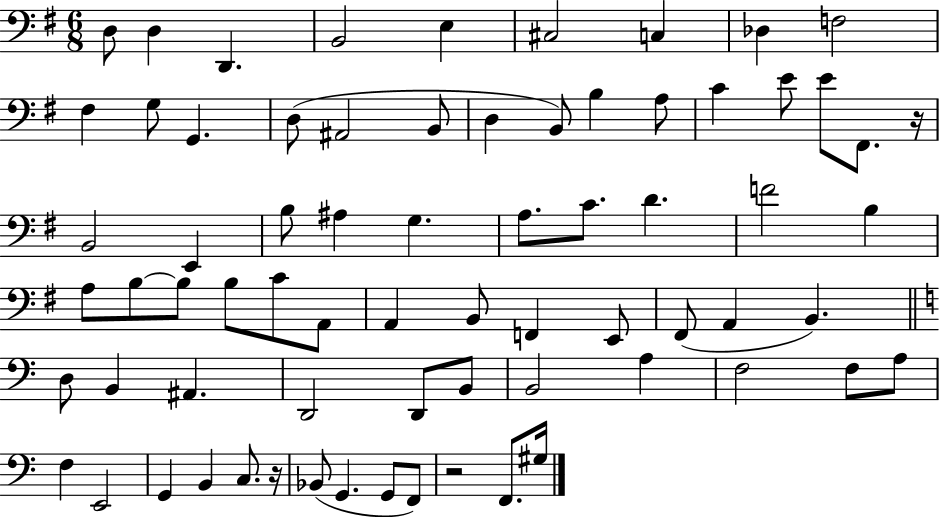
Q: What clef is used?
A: bass